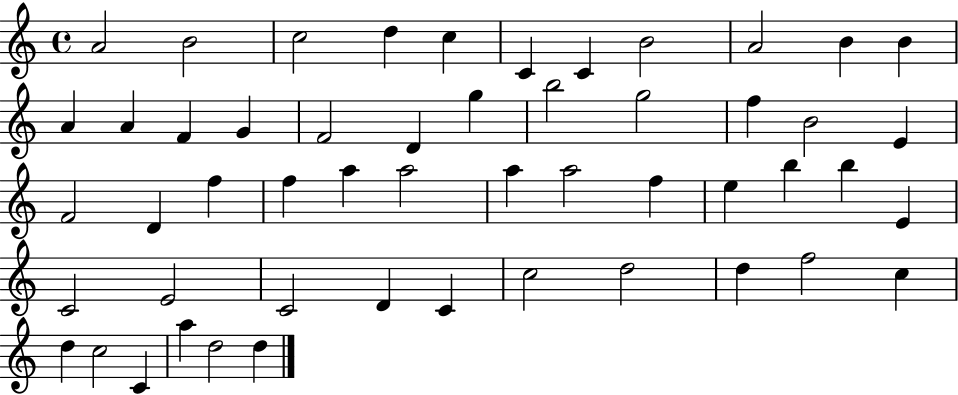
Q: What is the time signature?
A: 4/4